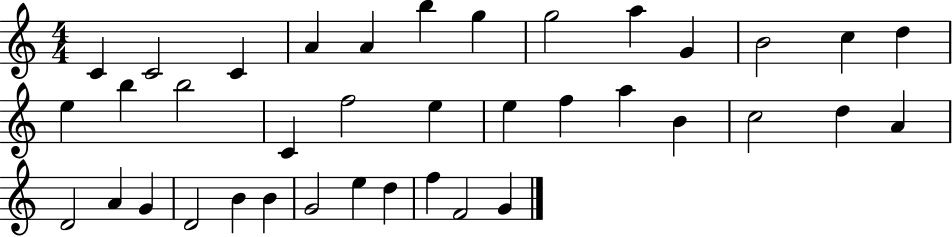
{
  \clef treble
  \numericTimeSignature
  \time 4/4
  \key c \major
  c'4 c'2 c'4 | a'4 a'4 b''4 g''4 | g''2 a''4 g'4 | b'2 c''4 d''4 | \break e''4 b''4 b''2 | c'4 f''2 e''4 | e''4 f''4 a''4 b'4 | c''2 d''4 a'4 | \break d'2 a'4 g'4 | d'2 b'4 b'4 | g'2 e''4 d''4 | f''4 f'2 g'4 | \break \bar "|."
}